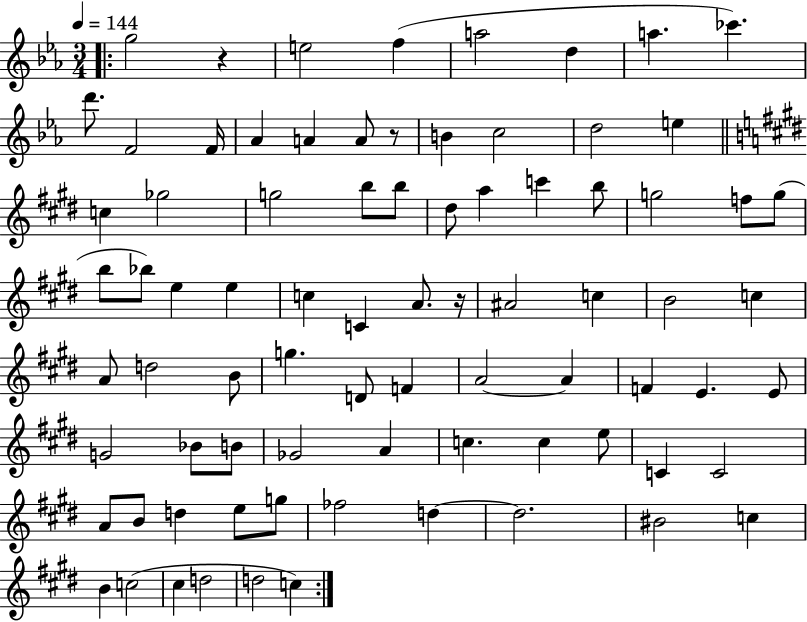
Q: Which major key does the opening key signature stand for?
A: Eb major